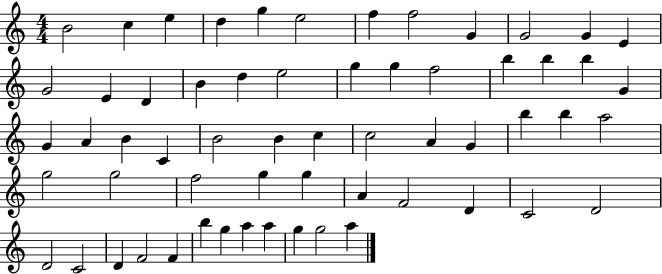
B4/h C5/q E5/q D5/q G5/q E5/h F5/q F5/h G4/q G4/h G4/q E4/q G4/h E4/q D4/q B4/q D5/q E5/h G5/q G5/q F5/h B5/q B5/q B5/q G4/q G4/q A4/q B4/q C4/q B4/h B4/q C5/q C5/h A4/q G4/q B5/q B5/q A5/h G5/h G5/h F5/h G5/q G5/q A4/q F4/h D4/q C4/h D4/h D4/h C4/h D4/q F4/h F4/q B5/q G5/q A5/q A5/q G5/q G5/h A5/q